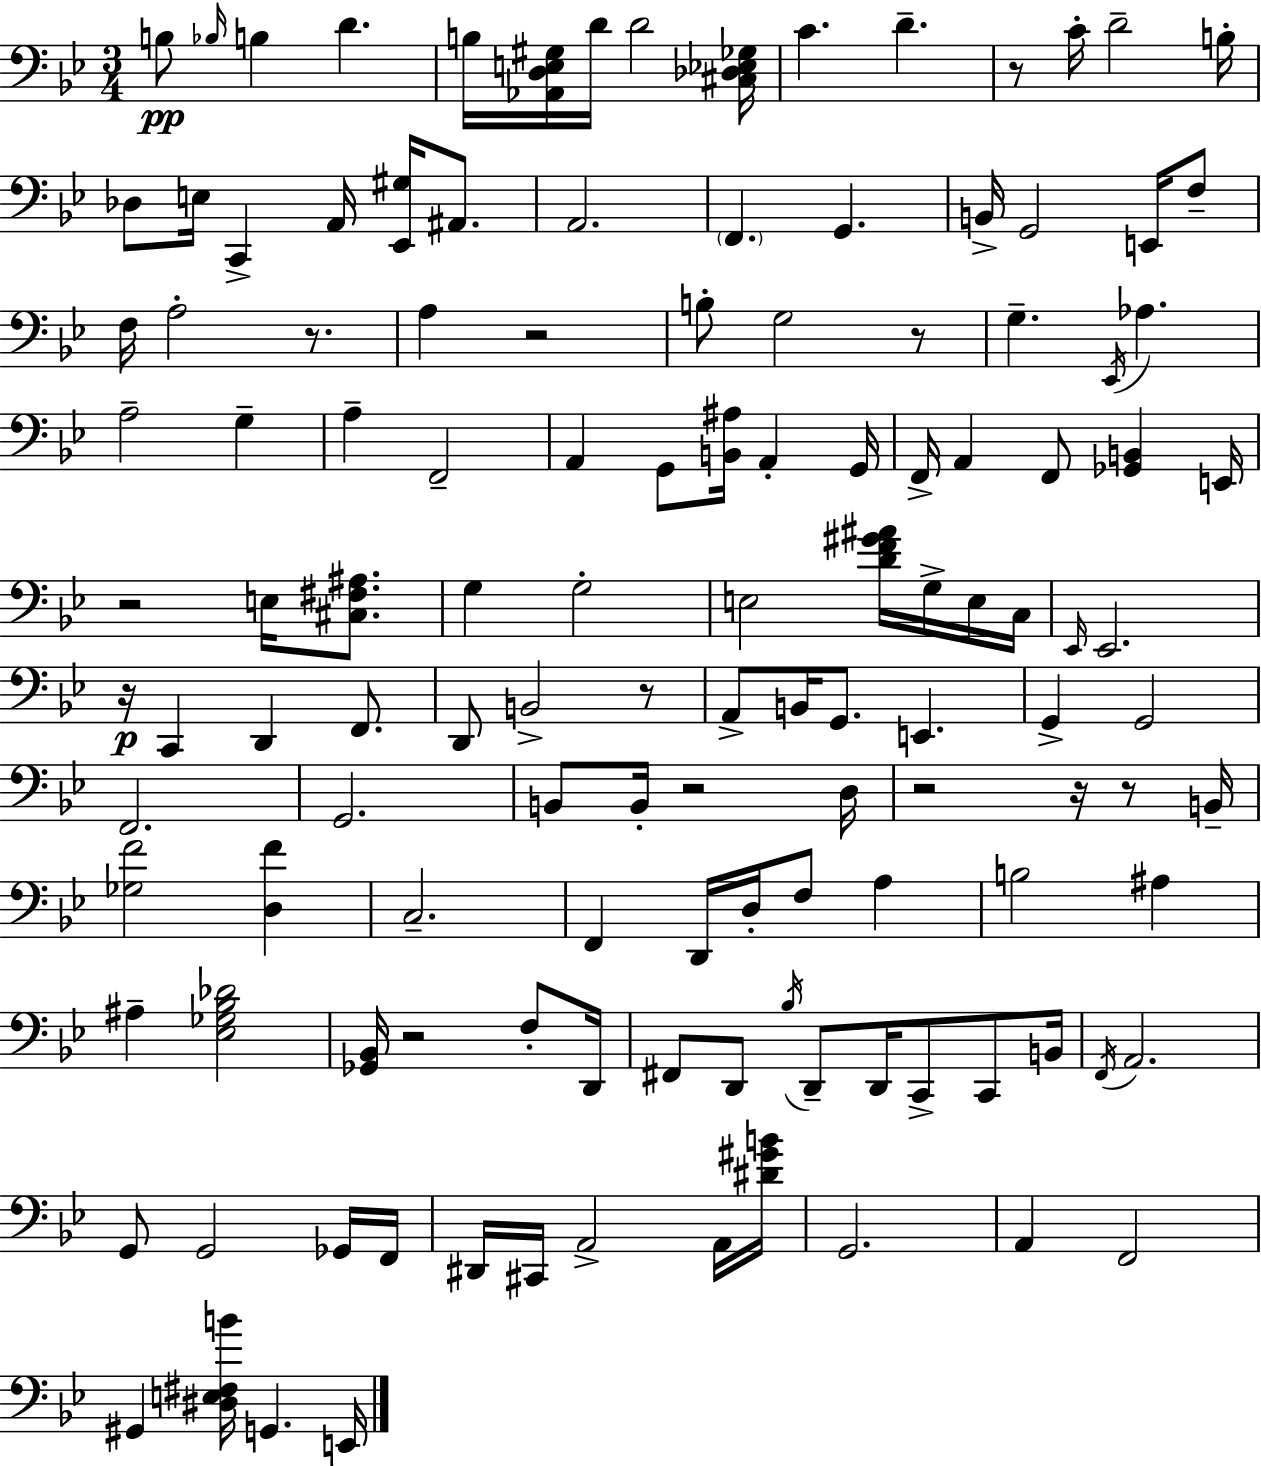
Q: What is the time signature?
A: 3/4